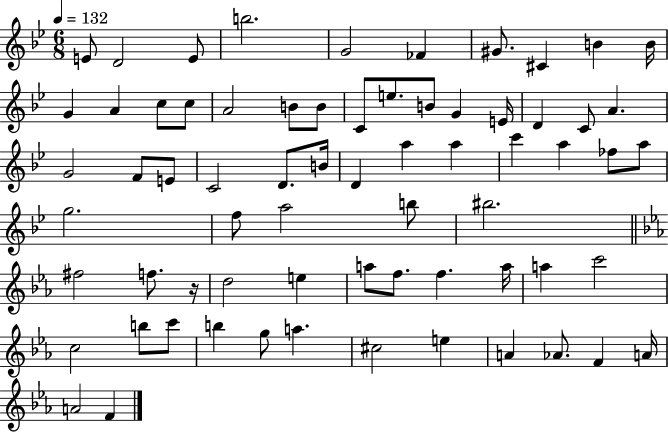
E4/e D4/h E4/e B5/h. G4/h Fb4/q G#4/e. C#4/q B4/q B4/s G4/q A4/q C5/e C5/e A4/h B4/e B4/e C4/e E5/e. B4/e G4/q E4/s D4/q C4/e A4/q. G4/h F4/e E4/e C4/h D4/e. B4/s D4/q A5/q A5/q C6/q A5/q Fb5/e A5/e G5/h. F5/e A5/h B5/e B#5/h. F#5/h F5/e. R/s D5/h E5/q A5/e F5/e. F5/q. A5/s A5/q C6/h C5/h B5/e C6/e B5/q G5/e A5/q. C#5/h E5/q A4/q Ab4/e. F4/q A4/s A4/h F4/q